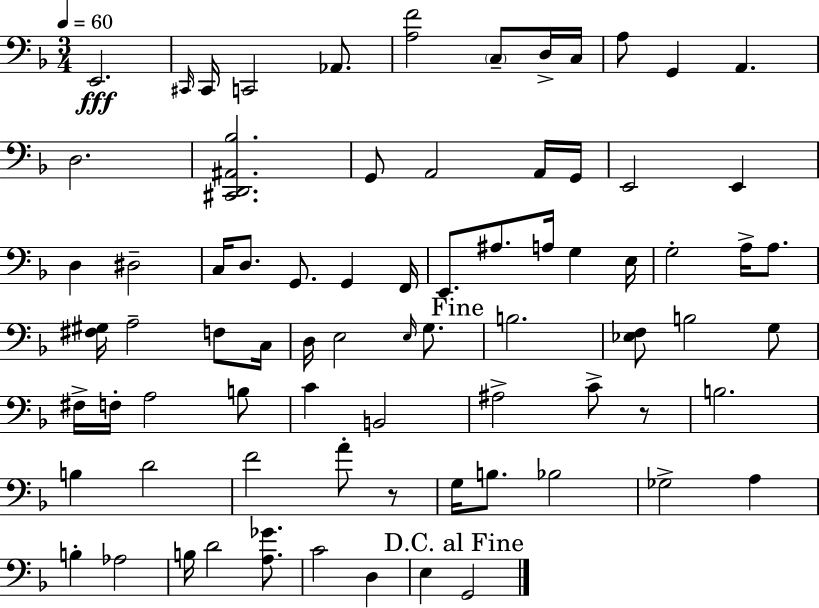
X:1
T:
M:3/4
L:1/8
Q:1/4=60
K:F clef=bass
!fff!E,,6 | {^C,,/2} ^C,,/2 =C,,4 _A,,3/2 | [A,F]4 !tenuto!C, !accent!D,/2 C,/2 | A, G,,2 A,,3 |
D,6 | [^C,,D,,^A,,B,]6 | G,, A,,4 A,,/2 G,,/2 | E,,4 E,,2 |
D,2 !tenuto!^D,4 | C,/2 D,3/2 G,,3/2 G,,2 F,,/2 | E,,3/2 ^A,3/2 =A,/2 G,2 E,/2 | .G,4 !accent!A,/2 A,3/2 |
[^F,^G,]/2 !tenuto!A,4 =F, C,/2 | D,/2 E,4 {E,/2} G,3/2 "^Fine"| =B,6 | [_E,F,] =B,4 G, |
!accent!^F,/2 .=F,/2 A,4 =B, | C2 =B,,4 | !accent!^A,4 !accent!C z | =B,6 |
=B,2 D4 | F4 .A z | G,/2 =B,3/2 _B,4 | !accent!_G,4 A,2 |
.=B,2 _A,4 | =B,/2 D4 [A,_G]3/2 | C4 D,2 | E,2 G,,4 "^D.C. al Fine"|]